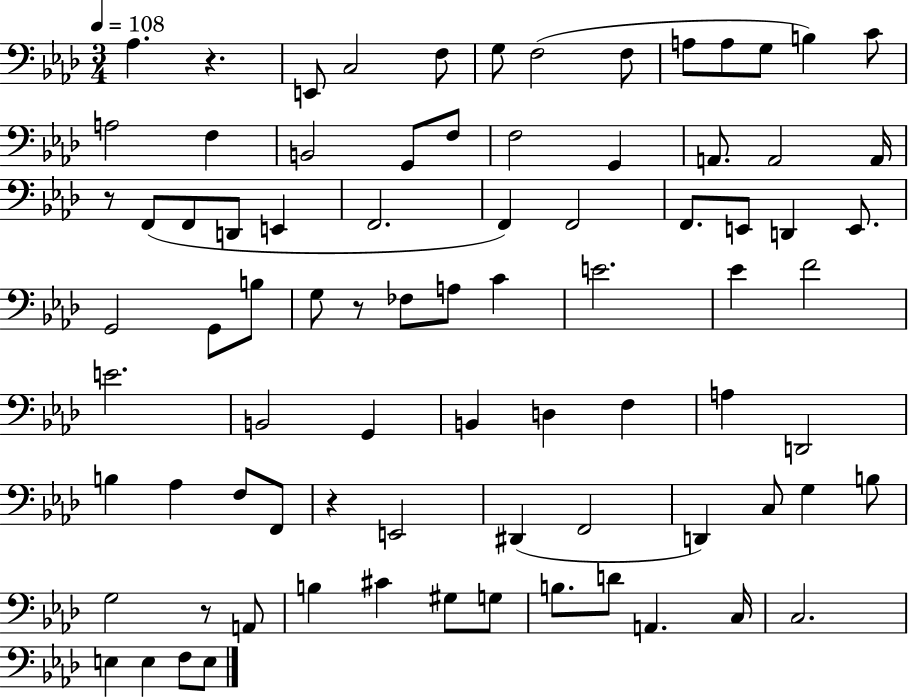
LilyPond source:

{
  \clef bass
  \numericTimeSignature
  \time 3/4
  \key aes \major
  \tempo 4 = 108
  aes4. r4. | e,8 c2 f8 | g8 f2( f8 | a8 a8 g8 b4) c'8 | \break a2 f4 | b,2 g,8 f8 | f2 g,4 | a,8. a,2 a,16 | \break r8 f,8( f,8 d,8 e,4 | f,2. | f,4) f,2 | f,8. e,8 d,4 e,8. | \break g,2 g,8 b8 | g8 r8 fes8 a8 c'4 | e'2. | ees'4 f'2 | \break e'2. | b,2 g,4 | b,4 d4 f4 | a4 d,2 | \break b4 aes4 f8 f,8 | r4 e,2 | dis,4( f,2 | d,4) c8 g4 b8 | \break g2 r8 a,8 | b4 cis'4 gis8 g8 | b8. d'8 a,4. c16 | c2. | \break e4 e4 f8 e8 | \bar "|."
}